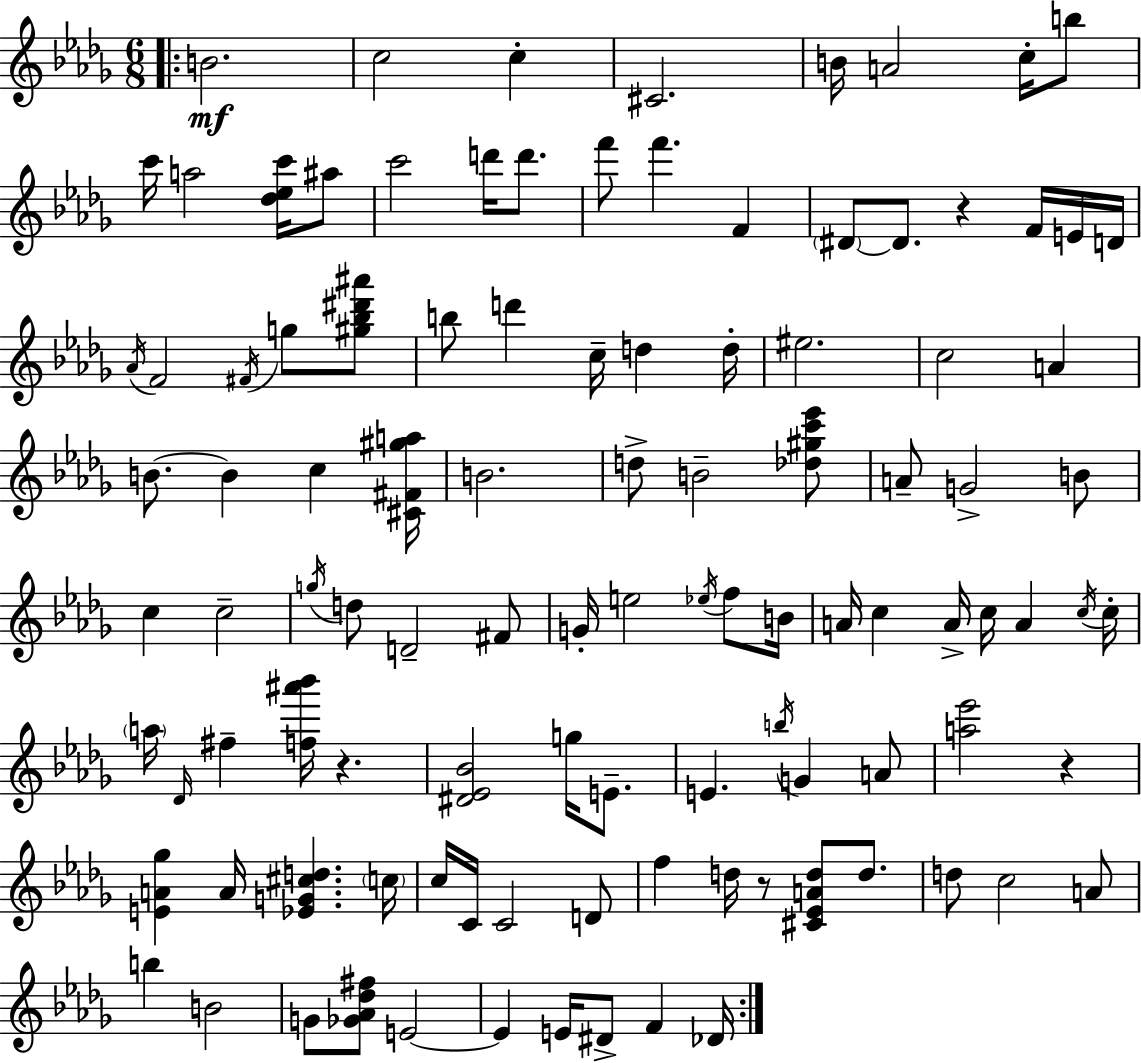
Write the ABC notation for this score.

X:1
T:
M:6/8
L:1/8
K:Bbm
|: !mf!=B6 | c4 .c2 | ^C6 | =B/2 =A4 .c/2 =b |
c'/2 =a4 [dec']/2 ^a | c'4 =d'/2 =d'3/2 | f' f'3 F2 | ^D- ^D3/2 z2 F/2 =E/2 =D/2 |
{/A/2} F4 {/^F/2} =g [^gb^d'^a'] | =b =d'2 !tenuto!c/2 =d2 .=d/2 | ^e6 | c4 =A2 |
=B3/2- =B2 c2 [^C^F^g=a]/2 | =B6 | !accent!=d !tenuto!=B4 [_d^gc'e'] | !tenuto!=A !accent!=G4 =B |
c2 !tenuto!c4 | {/=g/2} =d !tenuto!=D4 ^F | .=G/2 =e4 {/_e/2} f =B/2 | =A/2 c2 !accent!=A/2 c/2 =A2 {/c/2} .c/2 |
=a/2 {D/2} !tenuto!^f2 [=f^a'b']/2 z3 | [^DEB]4 =g/2 !tenuto!=E3/2 | =E3 {/=b/2} =G2 =A | [=ae']4 z2 |
[=E=Ag]2 =A/2 [_E=G^c=d]3 =c/2 | c/2 C/2 C4 =D | f2 =d/2 z [^CE=A=d] =d3/2 | =d c4 =A |
=b2 =B4 | =G [_GAd^f] =E4- | =E2 =E/2 !accent!^D F2 _D/2 :|